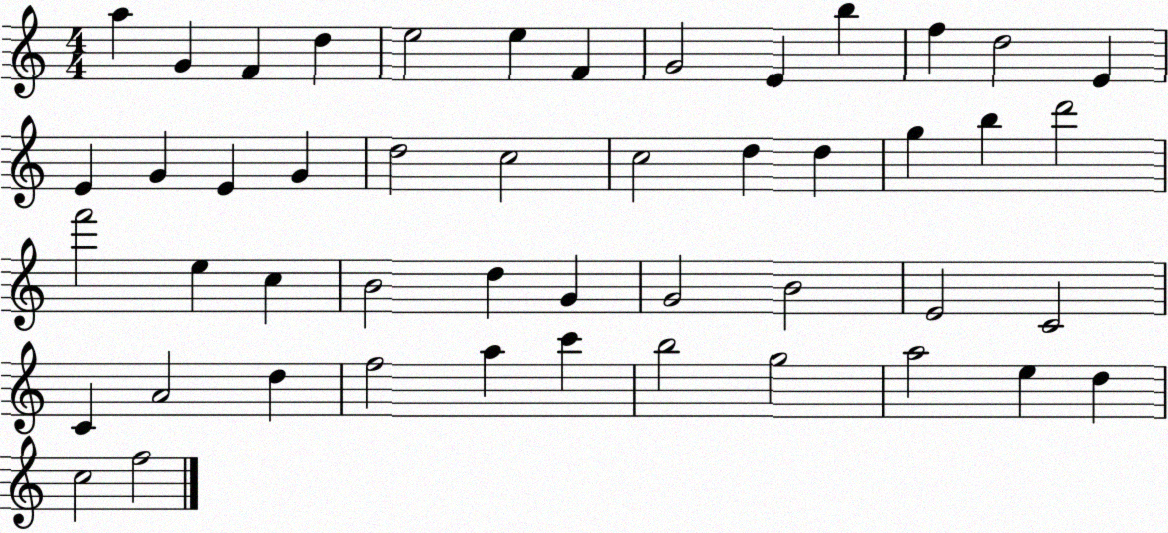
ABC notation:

X:1
T:
M:4/4
L:1/8
K:C
a2 G2 F2 d2 | e4 e2 F2 | G4 E2 b2 | f2 d4 E2 |
E2 G2 E2 G2 | d4 c4 | c4 d2 d2 | g2 b2 d'4 |
f'4 e2 c2 | B4 d2 G2 | G4 B4 | E4 C4 |
C2 A4 d2 | f4 a2 c'2 | b4 g4 | a4 e2 d2 |
c4 f4 |]